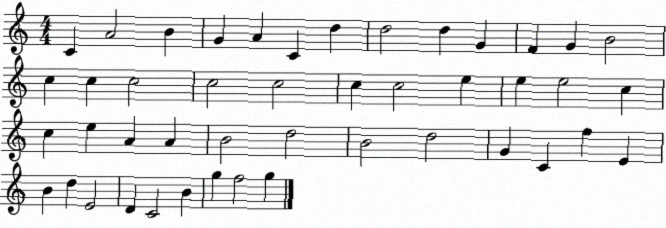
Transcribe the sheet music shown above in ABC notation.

X:1
T:
M:4/4
L:1/8
K:C
C2 A4 B2 | G2 A2 C2 d2 | d4 d2 G2 | F2 G2 B4 |
c2 c2 c4 | c4 c4 | c2 c4 e2 | e2 e4 c2 |
c2 e2 A2 A2 | B4 d4 | B4 d4 | G2 C2 f2 E2 |
B2 d2 E4 | D2 C4 B2 | g2 f4 g2 |]